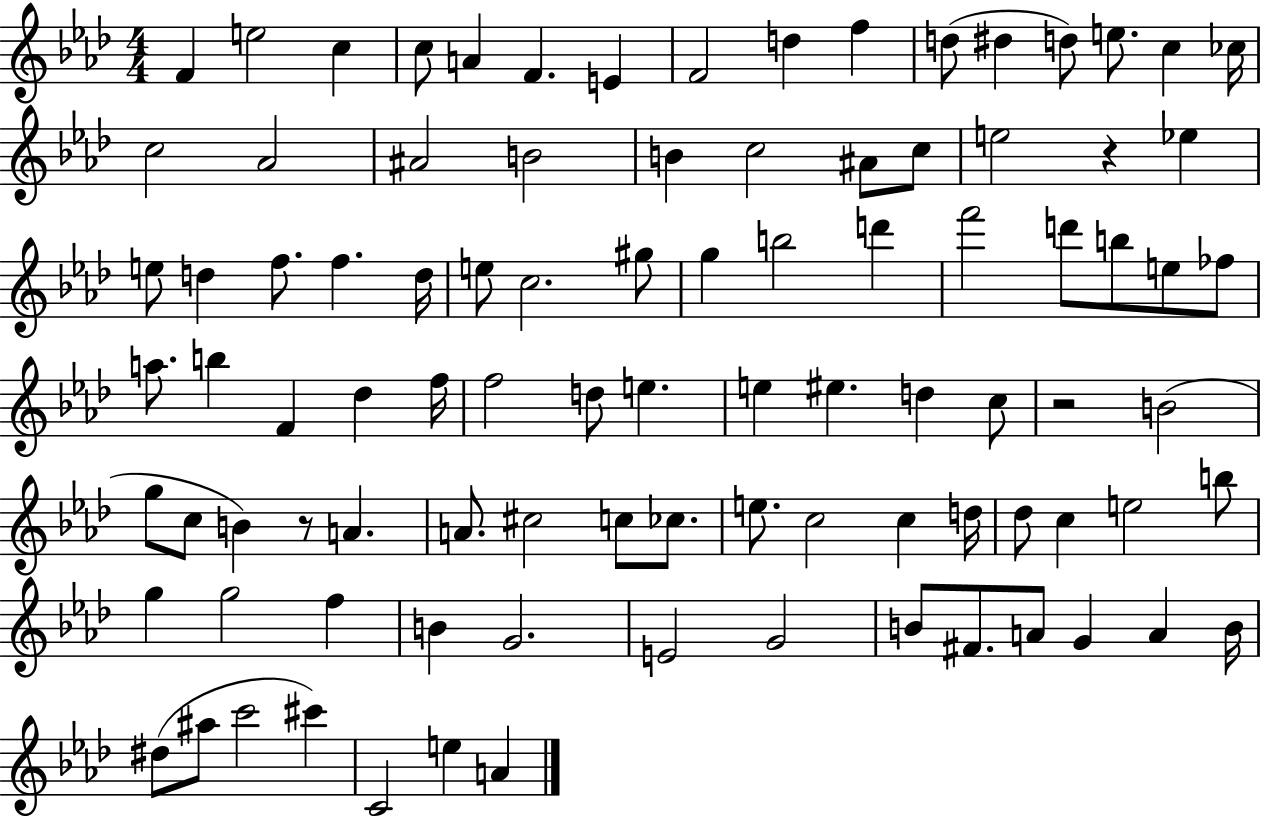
F4/q E5/h C5/q C5/e A4/q F4/q. E4/q F4/h D5/q F5/q D5/e D#5/q D5/e E5/e. C5/q Cb5/s C5/h Ab4/h A#4/h B4/h B4/q C5/h A#4/e C5/e E5/h R/q Eb5/q E5/e D5/q F5/e. F5/q. D5/s E5/e C5/h. G#5/e G5/q B5/h D6/q F6/h D6/e B5/e E5/e Fb5/e A5/e. B5/q F4/q Db5/q F5/s F5/h D5/e E5/q. E5/q E#5/q. D5/q C5/e R/h B4/h G5/e C5/e B4/q R/e A4/q. A4/e. C#5/h C5/e Cb5/e. E5/e. C5/h C5/q D5/s Db5/e C5/q E5/h B5/e G5/q G5/h F5/q B4/q G4/h. E4/h G4/h B4/e F#4/e. A4/e G4/q A4/q B4/s D#5/e A#5/e C6/h C#6/q C4/h E5/q A4/q